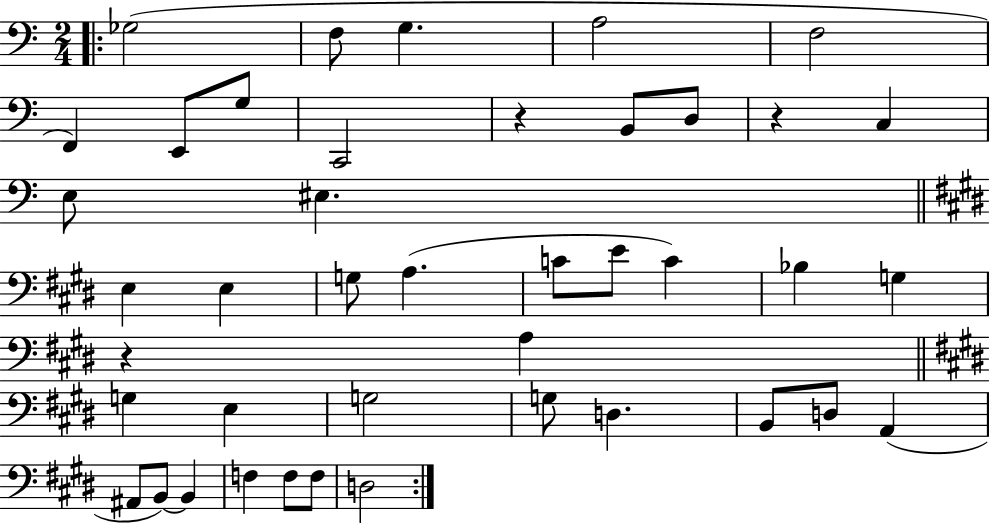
{
  \clef bass
  \numericTimeSignature
  \time 2/4
  \key c \major
  \repeat volta 2 { \bar ".|:" ges2( | f8 g4. | a2 | f2 | \break f,4) e,8 g8 | c,2 | r4 b,8 d8 | r4 c4 | \break e8 eis4. | \bar "||" \break \key e \major e4 e4 | g8 a4.( | c'8 e'8 c'4) | bes4 g4 | \break r4 a4 | \bar "||" \break \key e \major g4 e4 | g2 | g8 d4. | b,8 d8 a,4( | \break ais,8 b,8~) b,4 | f4 f8 f8 | d2 | }
}